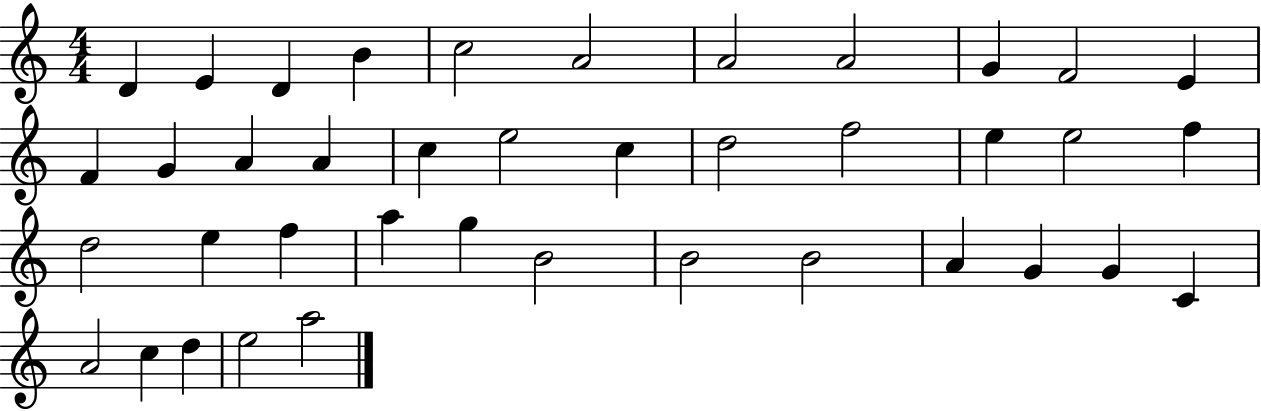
{
  \clef treble
  \numericTimeSignature
  \time 4/4
  \key c \major
  d'4 e'4 d'4 b'4 | c''2 a'2 | a'2 a'2 | g'4 f'2 e'4 | \break f'4 g'4 a'4 a'4 | c''4 e''2 c''4 | d''2 f''2 | e''4 e''2 f''4 | \break d''2 e''4 f''4 | a''4 g''4 b'2 | b'2 b'2 | a'4 g'4 g'4 c'4 | \break a'2 c''4 d''4 | e''2 a''2 | \bar "|."
}